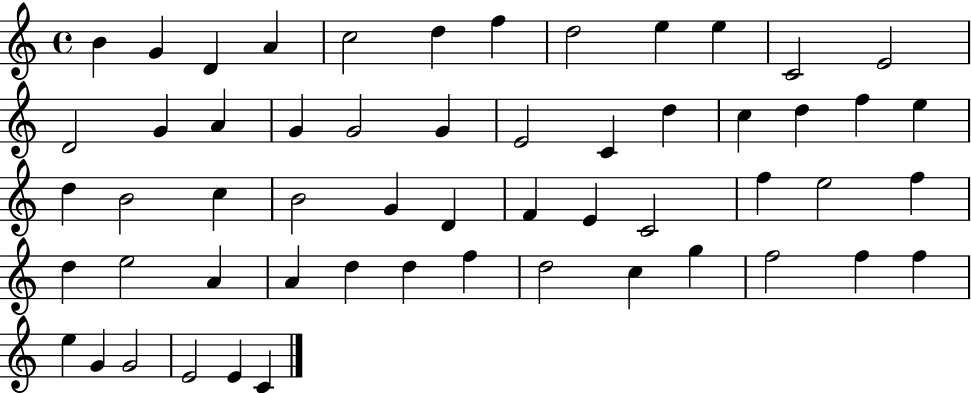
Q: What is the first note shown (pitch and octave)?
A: B4